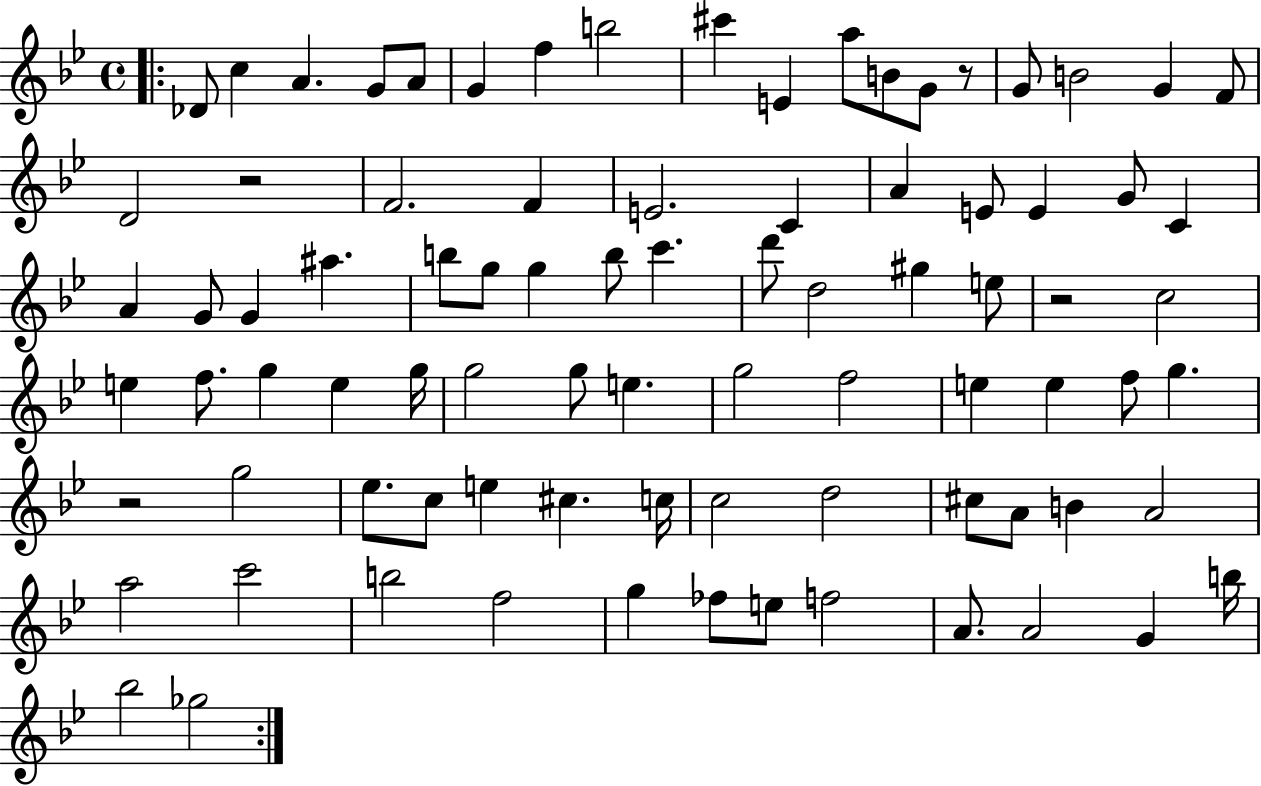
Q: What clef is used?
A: treble